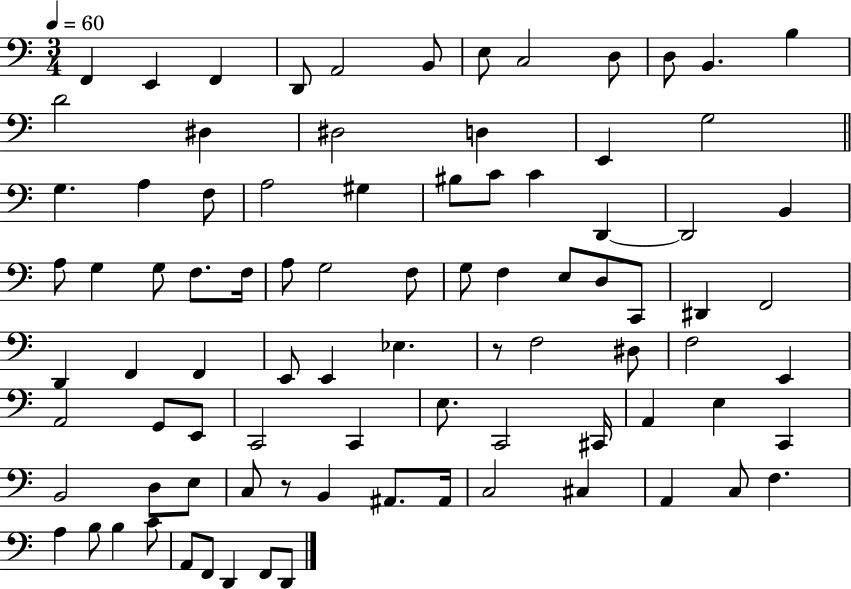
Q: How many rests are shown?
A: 2